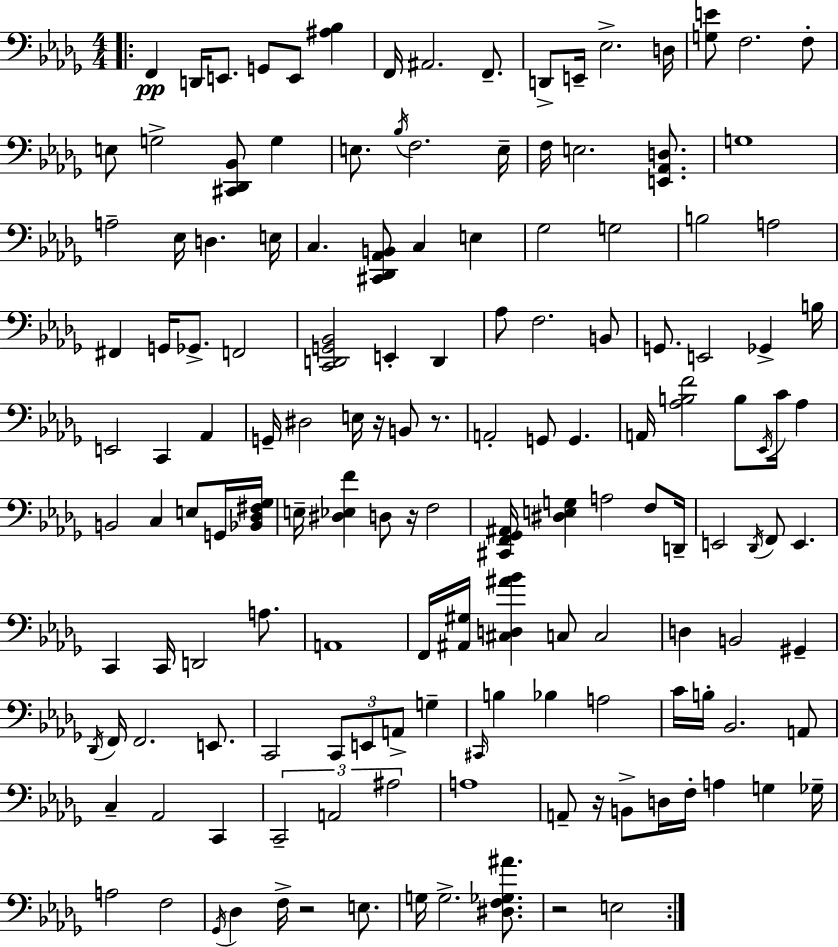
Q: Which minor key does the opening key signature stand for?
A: Bb minor